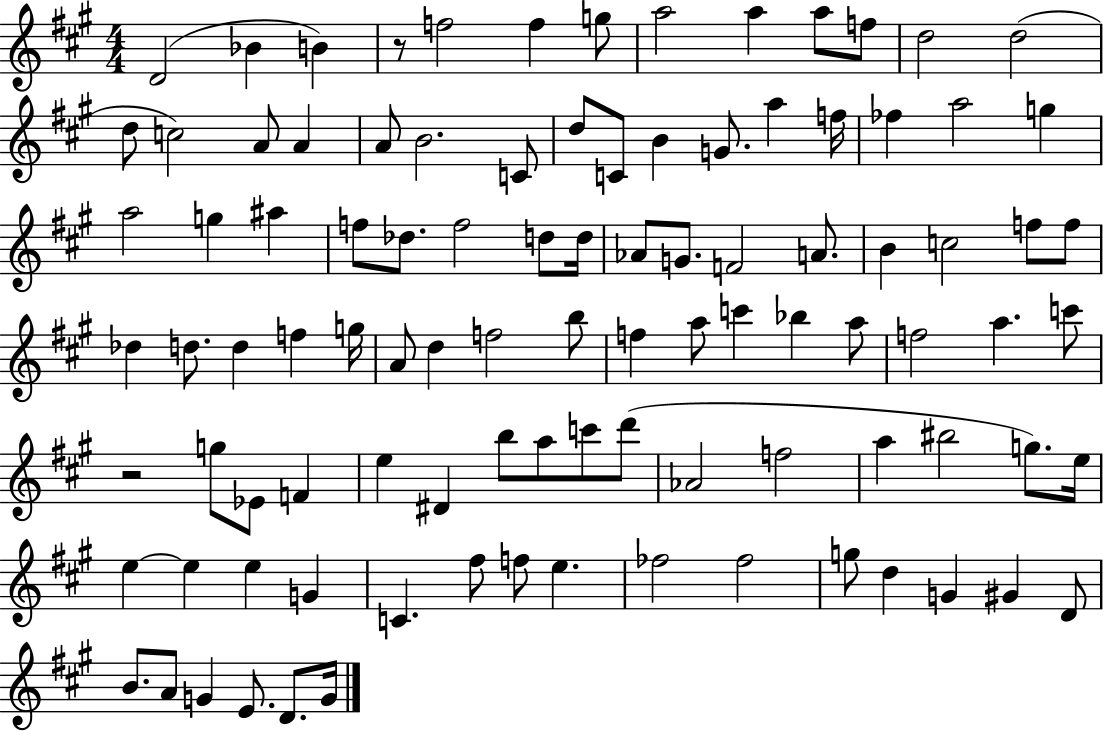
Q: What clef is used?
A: treble